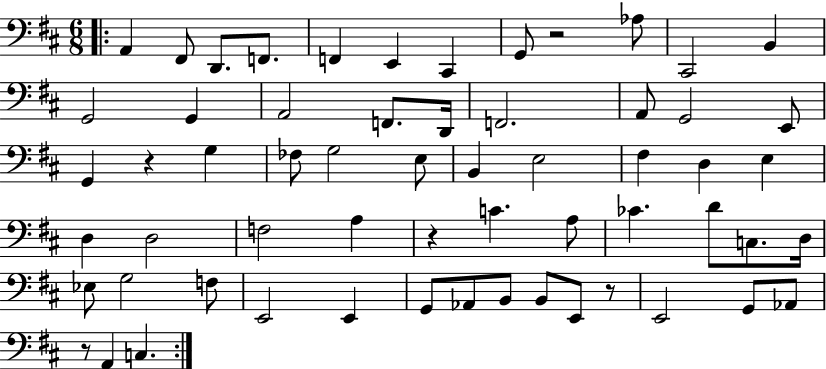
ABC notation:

X:1
T:
M:6/8
L:1/8
K:D clef=bass
|: A,,2 F,, D,,3/2 =F,,3/2 | =F,,2 E,,2 C,,2 | G,, z4 _A, | C,,4 B,,2 |
G,,4 G,,2 | A,,4 =F,,3/2 D,,/2 | =F,,6 | A,, G,,4 E,, |
G,,2 z2 G,2 | _F, G,4 E, | B,,2 E,4 | F,2 D,2 E,2 |
D,2 D,4 | =F,4 A,2 | z2 =C3 A, | _C3 D =C,3/2 D,/2 |
_E, G,4 =F, | E,,4 E,,2 | G,, _A,, B,, B,, E,, z | E,,4 G,, _A,, |
z A,,2 =C,3 :|